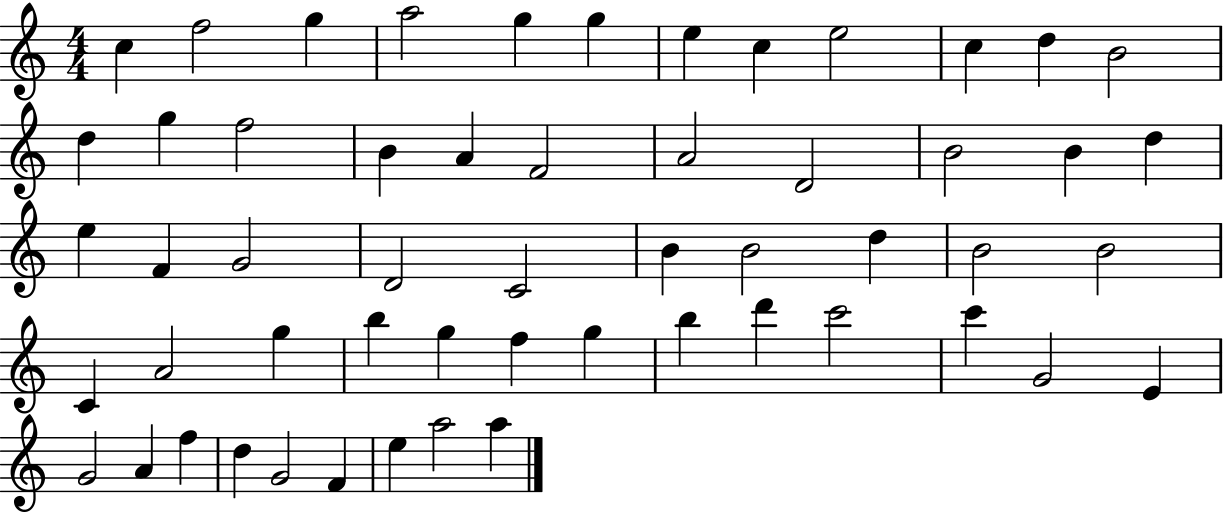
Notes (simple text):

C5/q F5/h G5/q A5/h G5/q G5/q E5/q C5/q E5/h C5/q D5/q B4/h D5/q G5/q F5/h B4/q A4/q F4/h A4/h D4/h B4/h B4/q D5/q E5/q F4/q G4/h D4/h C4/h B4/q B4/h D5/q B4/h B4/h C4/q A4/h G5/q B5/q G5/q F5/q G5/q B5/q D6/q C6/h C6/q G4/h E4/q G4/h A4/q F5/q D5/q G4/h F4/q E5/q A5/h A5/q